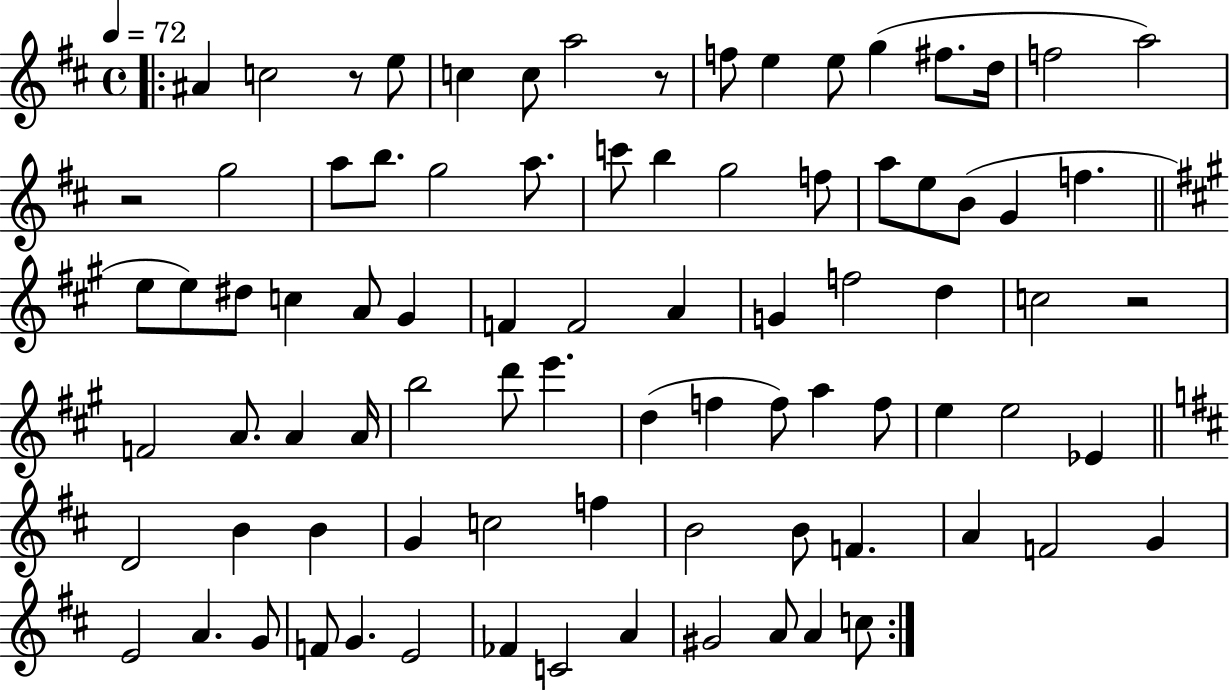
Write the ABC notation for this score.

X:1
T:
M:C
L:1/8
Q:1/4=72
K:D
|: ^A2 =c4 z e | =c2 =c a4 z | =f e2 e (g2 ^f3/2 d/2 | =f4 a4) |
z4 g4 | a b3/2 g4 a3/2 | =c' b2 g4 =f | a e (B G2 =f3 ||
K:A
e e) ^d =c2 A G2 | =F2 =F4 A2 | =G2 =f4 d2 | =c4 z4 |
=F4 A3/2 A2 A/2 | b4 d' e'3 | (d2 =f2 =f) a2 =f | e2 e4 _E2 ||
K:D
D4 B2 B2 | G2 =c4 =f2 | B4 B =F3 | A2 =F4 G2 |
E4 A3 G | =F G3 E4 | _F2 =C4 A2 | ^G4 A A2 =c :|